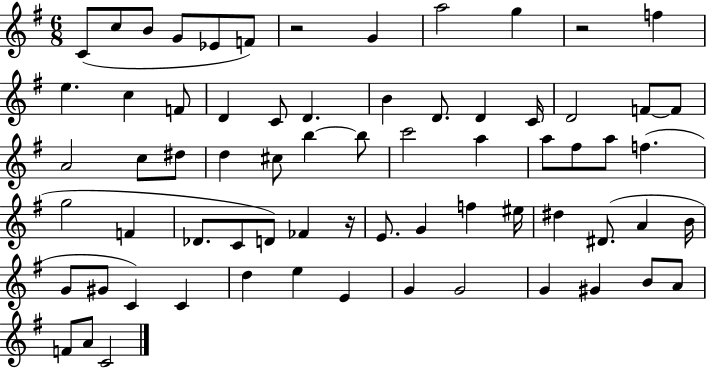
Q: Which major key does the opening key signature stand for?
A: G major